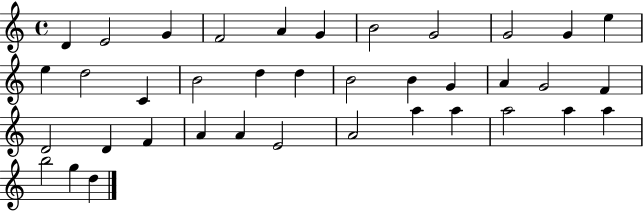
X:1
T:
M:C
L:1/8
K:C
D2 E4 G2 | F4 A2 G2 | B4 G4 | G4 G2 e2 |
e2 d4 C2 | B4 d2 d2 | B4 B2 G2 | A2 G4 F2 |
D4 D2 F2 | A2 A2 E4 | A4 a2 a2 | a4 a2 a2 |
b4 g2 d2 |]